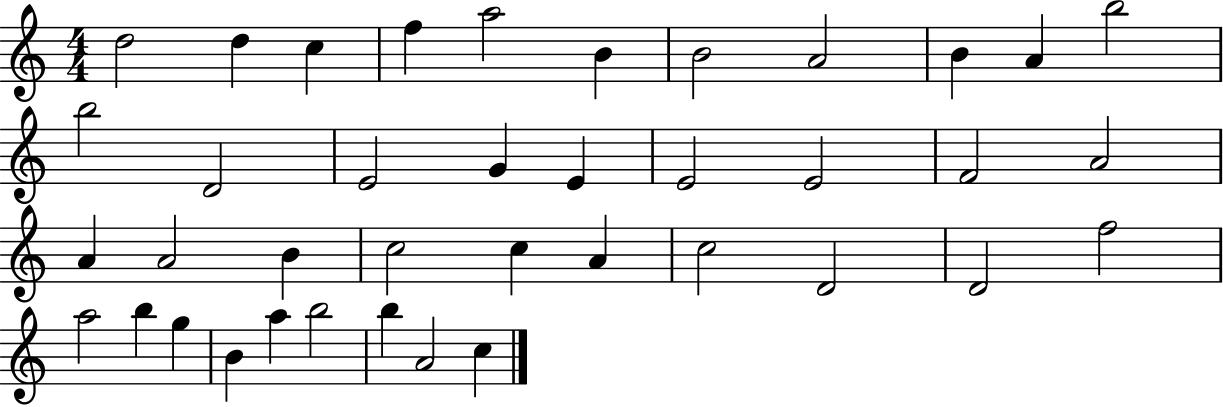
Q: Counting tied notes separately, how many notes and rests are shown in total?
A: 39